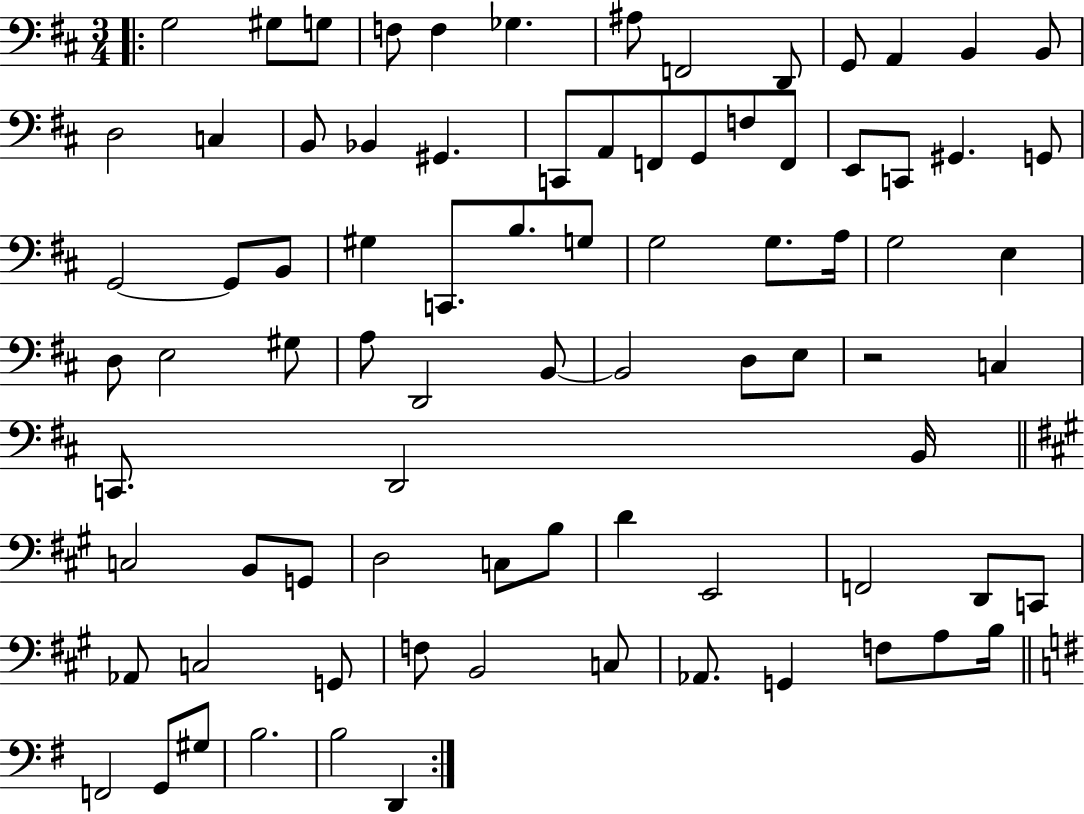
{
  \clef bass
  \numericTimeSignature
  \time 3/4
  \key d \major
  \repeat volta 2 { \bar ".|:" g2 gis8 g8 | f8 f4 ges4. | ais8 f,2 d,8 | g,8 a,4 b,4 b,8 | \break d2 c4 | b,8 bes,4 gis,4. | c,8 a,8 f,8 g,8 f8 f,8 | e,8 c,8 gis,4. g,8 | \break g,2~ g,8 b,8 | gis4 c,8. b8. g8 | g2 g8. a16 | g2 e4 | \break d8 e2 gis8 | a8 d,2 b,8~ | b,2 d8 e8 | r2 c4 | \break c,8. d,2 b,16 | \bar "||" \break \key a \major c2 b,8 g,8 | d2 c8 b8 | d'4 e,2 | f,2 d,8 c,8 | \break aes,8 c2 g,8 | f8 b,2 c8 | aes,8. g,4 f8 a8 b16 | \bar "||" \break \key e \minor f,2 g,8 gis8 | b2. | b2 d,4 | }
}